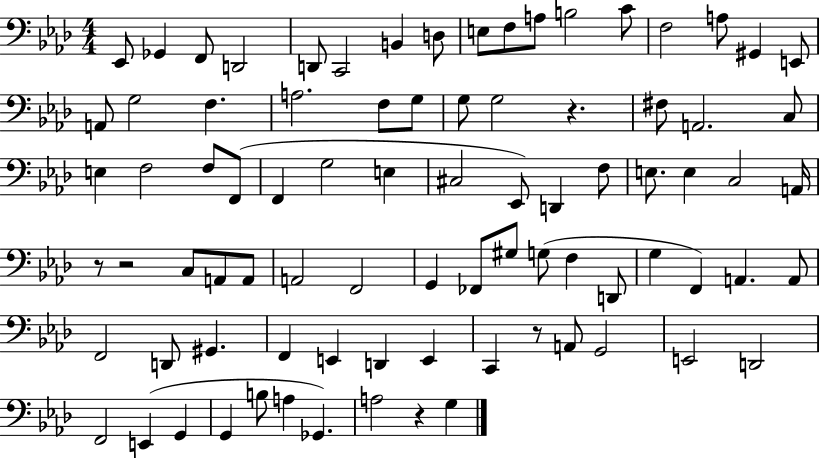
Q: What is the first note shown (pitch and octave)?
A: Eb2